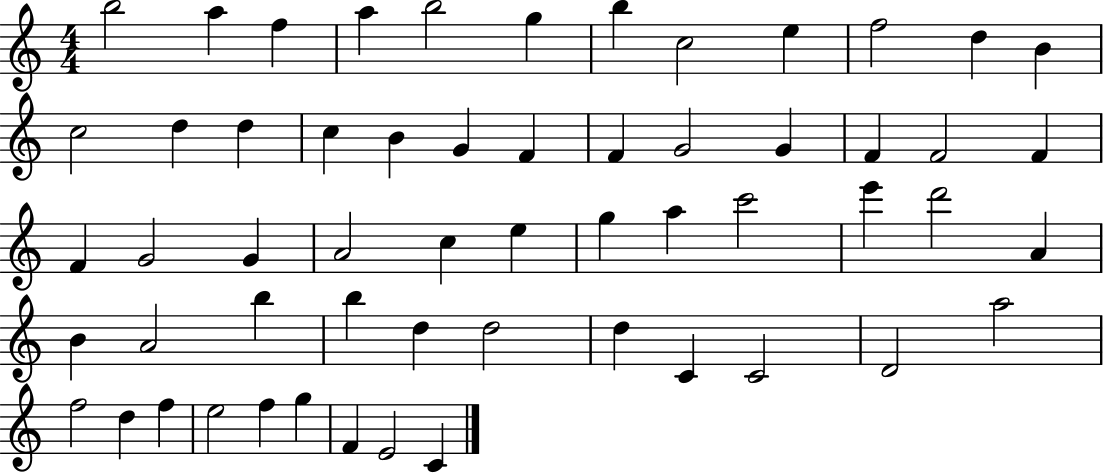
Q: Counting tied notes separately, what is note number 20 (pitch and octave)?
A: F4